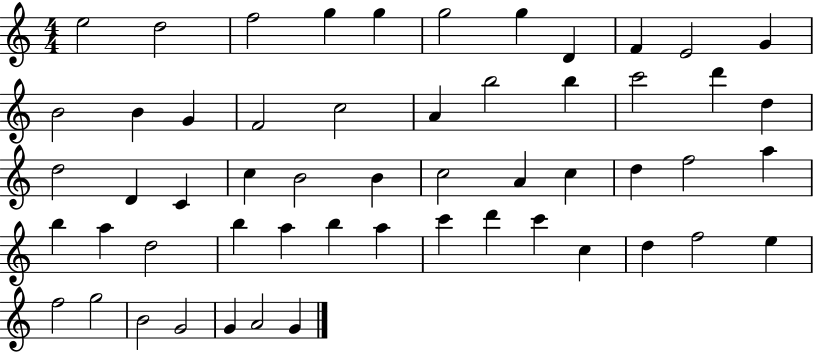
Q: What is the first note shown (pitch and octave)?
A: E5